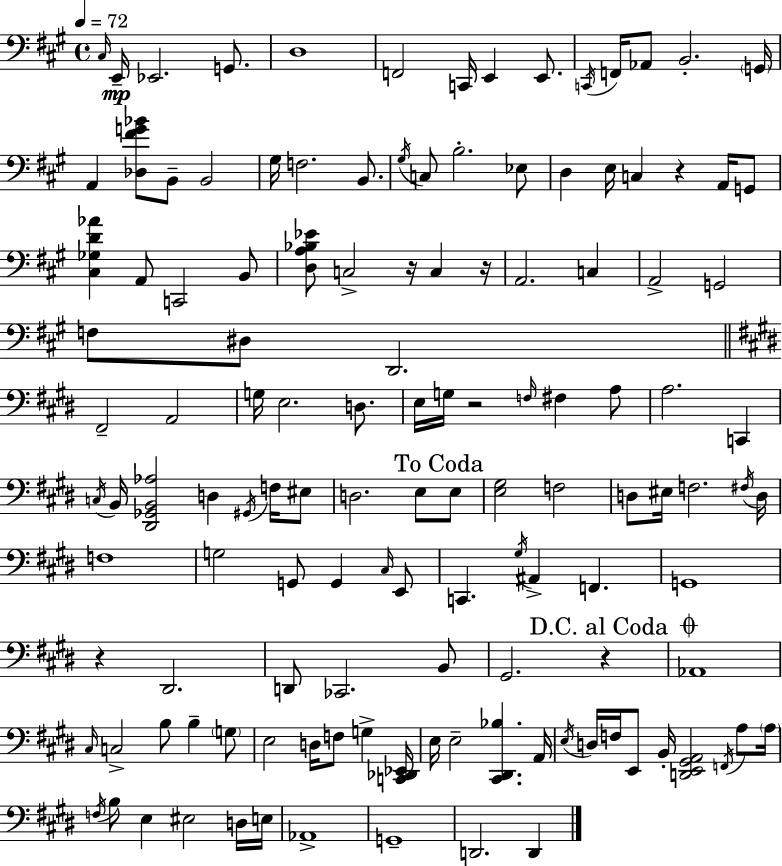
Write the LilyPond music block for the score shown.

{
  \clef bass
  \time 4/4
  \defaultTimeSignature
  \key a \major
  \tempo 4 = 72
  \grace { cis16 }\mp e,16-- ees,2. g,8. | d1 | f,2 c,16 e,4 e,8. | \acciaccatura { c,16 } f,16 aes,8 b,2.-. \parenthesize g,16 | \break a,4 <des fis' g' bes'>8 b,8-- b,2 | gis16 f2. b,8. | \acciaccatura { gis16 } c8 b2.-. ees8 | d4 e16 c4 r4 a,16 g,8 | \break <cis ges d' aes'>4 a,8 c,2 b,8 | <d a bes ees'>8 c2-> r16 c4 r16 | a,2. c4 | a,2-> g,2 | \break f8 dis8 d,2. | \bar "||" \break \key e \major fis,2-- a,2 | g16 e2. d8. | e16 g16 r2 \grace { f16 } fis4 a8 | a2. c,4 | \break \acciaccatura { c16 } b,16 <dis, ges, b, aes>2 d4 \acciaccatura { gis,16 } f16 eis8 | d2. e8 e8 | \once \override Score.RehearsalMark.break-visibility = #begin-of-line-invisible \once \override Score.RehearsalMark.self-alignment-X = #RIGHT \mark "To Coda" <e gis>2 f2 | d8 eis16 f2. \acciaccatura { fis16 } d16 | \break f1 | g2 g,8 g,4 \grace { cis16 } e,8 | c,4. \acciaccatura { gis16 } ais,4-> f,4. | g,1 | \break r4 dis,2. | d,8 ces,2. b,8 | gis,2. r4 | \once \override Score.RehearsalMark.break-visibility = #begin-of-line-invisible \once \override Score.RehearsalMark.self-alignment-X = #RIGHT \mark "D.C. al Coda" <>^\markup { \musicglyph "scripts.coda" } aes,1 | \break \grace { cis16 } c2-> b8 b4-- \parenthesize g8 | e2 d16 f8 g4-> <c, des, ees,>16 | e16 e2-- <cis, dis, bes>4. a,16 | \acciaccatura { e16 } d16 f16 e,8 b,16-. <d, e, gis, a,>2 \acciaccatura { f,16 } a8 \parenthesize a16 | \break \acciaccatura { f16 } b8 e4 eis2 d16 e16 | aes,1-> | g,1-- | d,2. d,4 | \break \bar "|."
}